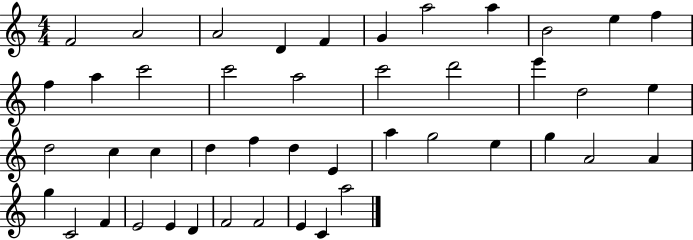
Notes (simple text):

F4/h A4/h A4/h D4/q F4/q G4/q A5/h A5/q B4/h E5/q F5/q F5/q A5/q C6/h C6/h A5/h C6/h D6/h E6/q D5/h E5/q D5/h C5/q C5/q D5/q F5/q D5/q E4/q A5/q G5/h E5/q G5/q A4/h A4/q G5/q C4/h F4/q E4/h E4/q D4/q F4/h F4/h E4/q C4/q A5/h